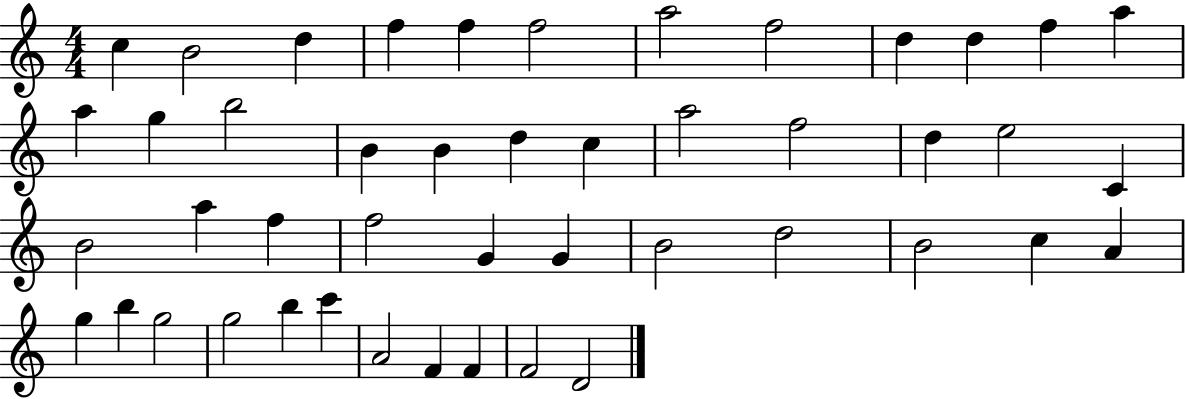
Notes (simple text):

C5/q B4/h D5/q F5/q F5/q F5/h A5/h F5/h D5/q D5/q F5/q A5/q A5/q G5/q B5/h B4/q B4/q D5/q C5/q A5/h F5/h D5/q E5/h C4/q B4/h A5/q F5/q F5/h G4/q G4/q B4/h D5/h B4/h C5/q A4/q G5/q B5/q G5/h G5/h B5/q C6/q A4/h F4/q F4/q F4/h D4/h